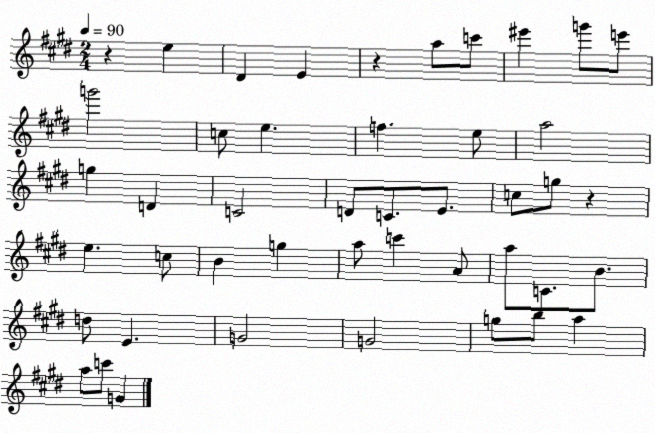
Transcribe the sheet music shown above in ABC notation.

X:1
T:
M:2/4
L:1/8
Q:1/4=90
K:E
z2 e2 | D2 E2 | z2 a =c' | ^e'2 =g' =e' |
=g'4 | =c e3 | =f3 e | a4 |
=g2 =D2 | =C4 | =D =C3/2 E3/2 | =c =g z2 |
e3 =c | B2 =g2 | a =c'2 A | a =C3/2 B3/2 |
=d E3 | =G4 | =G4 | =g b a2 |
a =c' =G2 |]